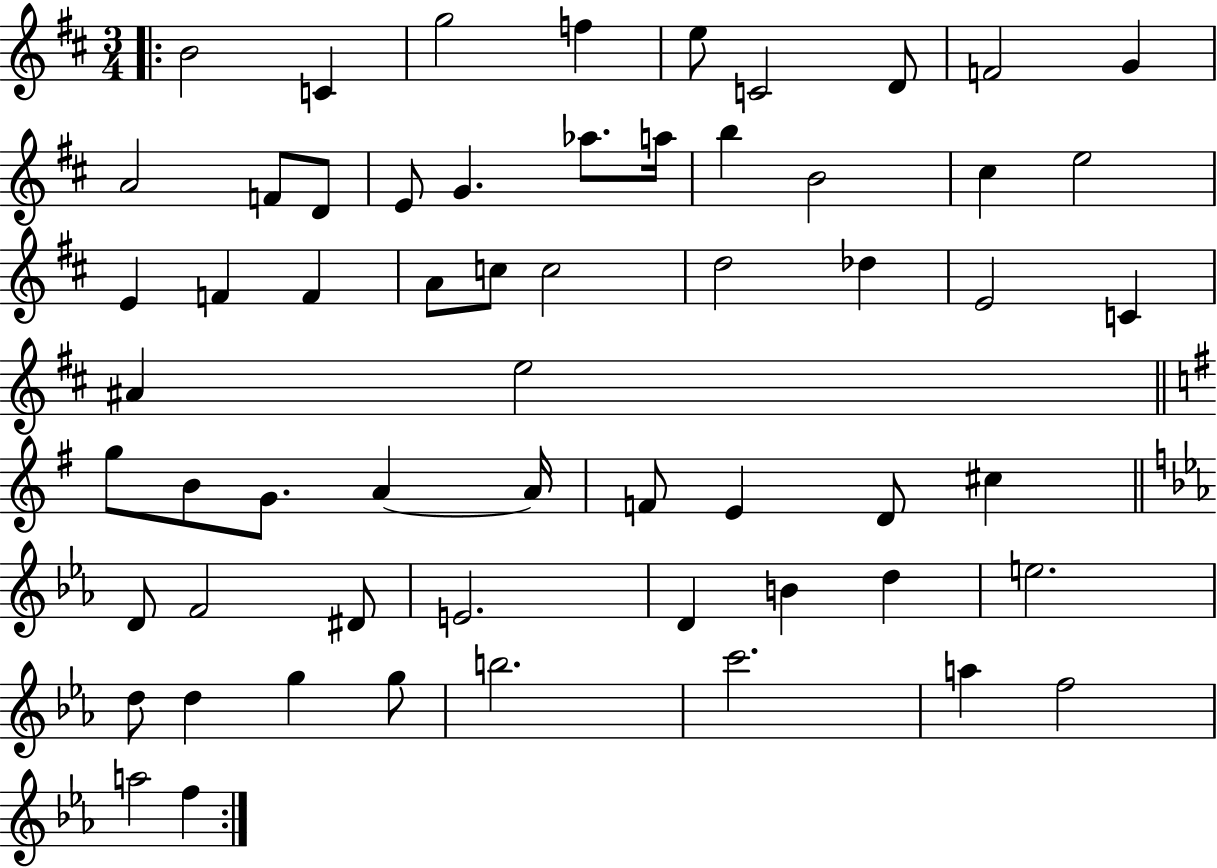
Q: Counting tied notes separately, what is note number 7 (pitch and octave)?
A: D4